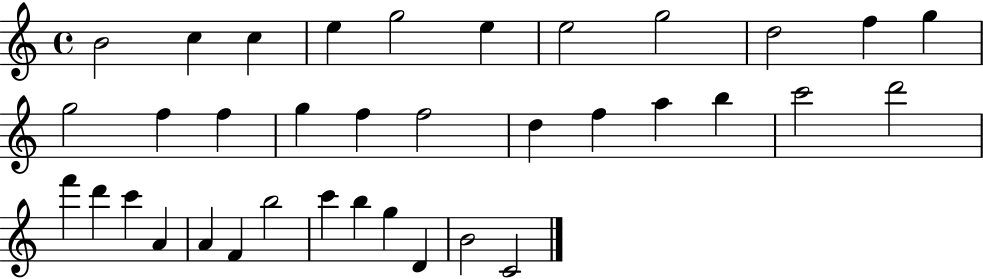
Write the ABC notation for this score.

X:1
T:
M:C
L:1/8
K:C
B4 c2 c2 | e2 g4 e2 | e4 g4 | d4 f2 g2 |
g4 f2 f2 | g2 f2 f4 | d2 f2 a2 b2 | c'4 d'4 |
f'2 d'2 c'2 A2 | A2 F2 b4 | c'2 b2 g2 D2 | B4 C4 |]